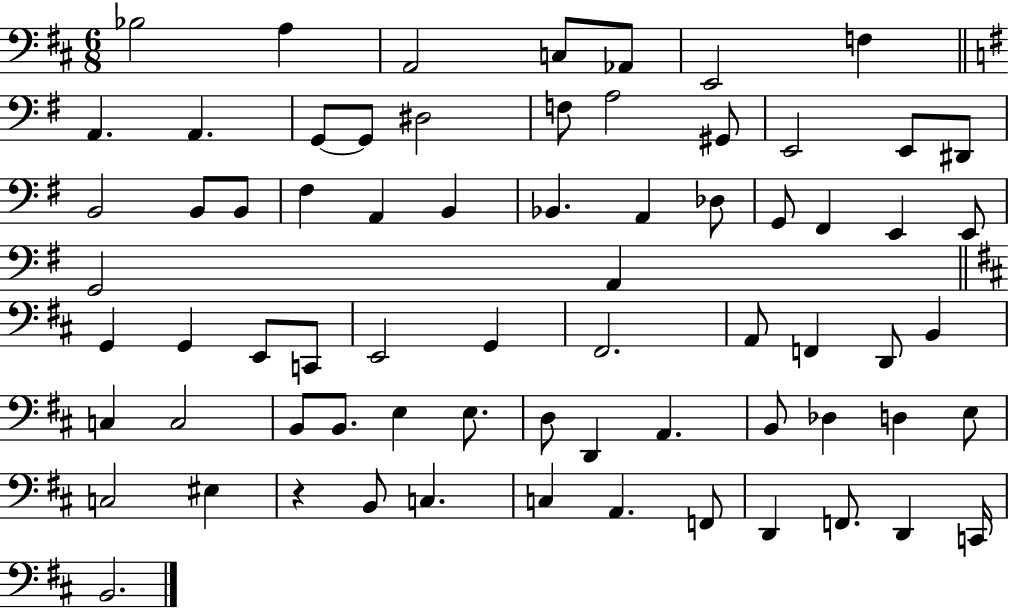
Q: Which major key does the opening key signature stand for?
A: D major